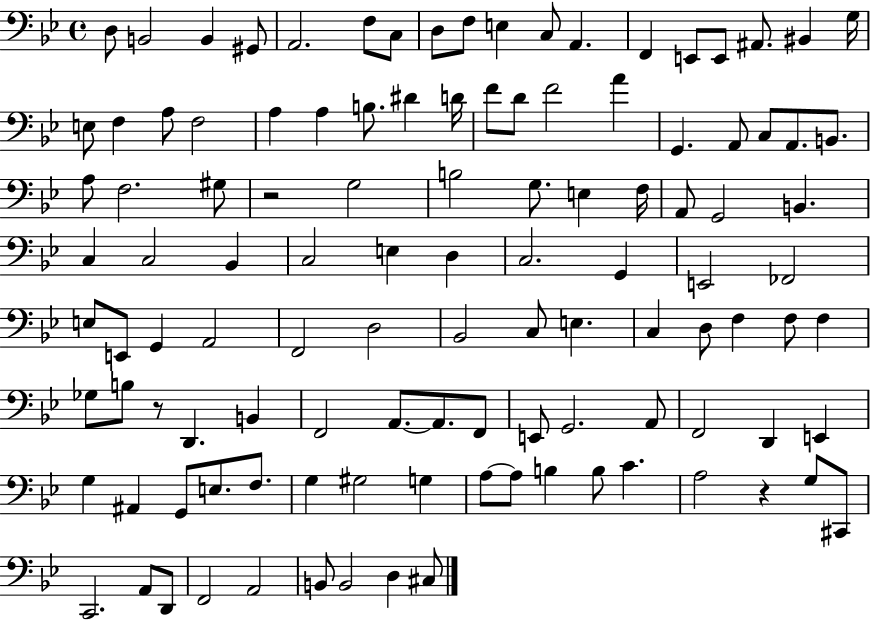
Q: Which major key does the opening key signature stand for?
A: Bb major